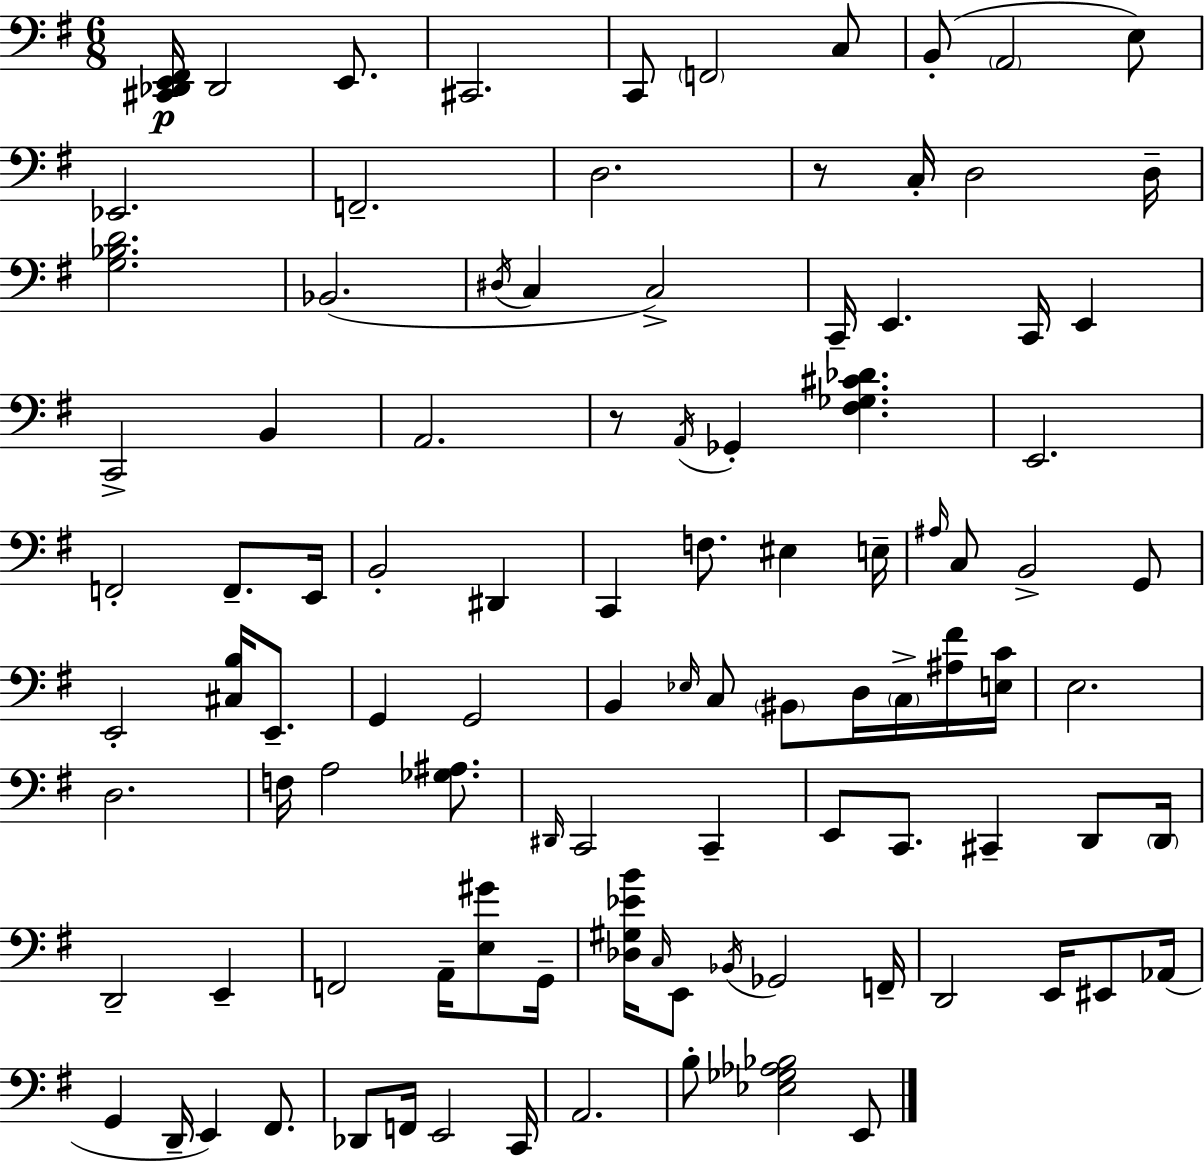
{
  \clef bass
  \numericTimeSignature
  \time 6/8
  \key e \minor
  <cis, des, e, fis,>16\p des,2 e,8. | cis,2. | c,8 \parenthesize f,2 c8 | b,8-.( \parenthesize a,2 e8) | \break ees,2. | f,2.-- | d2. | r8 c16-. d2 d16-- | \break <g bes d'>2. | bes,2.( | \acciaccatura { dis16 } c4 c2->) | c,16-- e,4. c,16 e,4 | \break c,2-> b,4 | a,2. | r8 \acciaccatura { a,16 } ges,4-. <fis ges cis' des'>4. | e,2. | \break f,2-. f,8.-- e,16 | b,2-. dis,4 | c,4 f8. eis4 e16-- | \grace { ais16 } c8 b,2-> g,8 | \break e,2-. <cis b>16 e,8.-- | g,4 g,2 | b,4 \grace { ees16 } c8 \parenthesize bis,8 d16 \parenthesize c16-> <ais fis'>16 <e c'>16 | e2. | \break d2. | f16 a2 <ges ais>8. | \grace { dis,16 } c,2 c,4-- | e,8 c,8. cis,4-- d,8 \parenthesize d,16 | \break d,2-- e,4-- | f,2 a,16-- <e gis'>8 g,16-- | <des gis ees' b'>16 \grace { c16 } e,8 \acciaccatura { bes,16 } ges,2 f,16-- | d,2 e,16 eis,8 aes,16( | \break g,4 d,16-- e,4) fis,8. | des,8 f,16 e,2 c,16 | a,2. | b8-. <ees ges aes bes>2 e,8 | \break \bar "|."
}